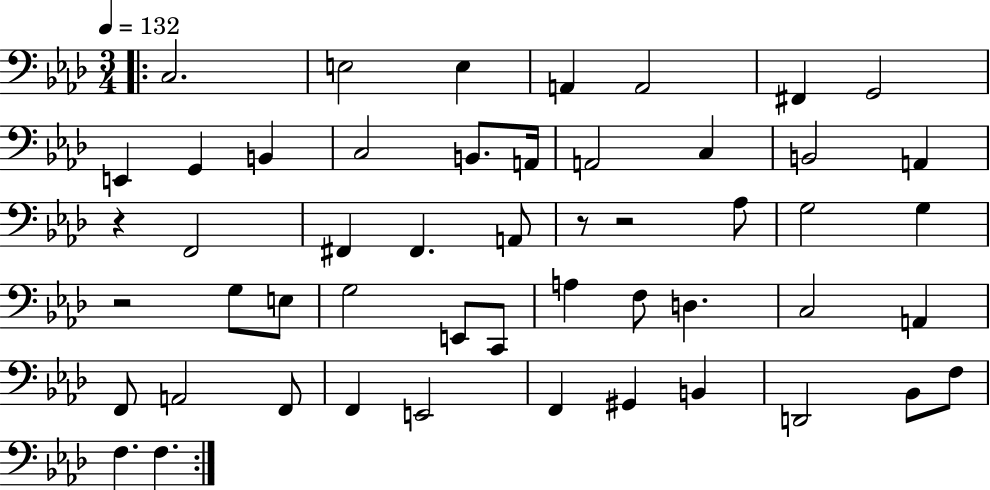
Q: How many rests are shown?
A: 4